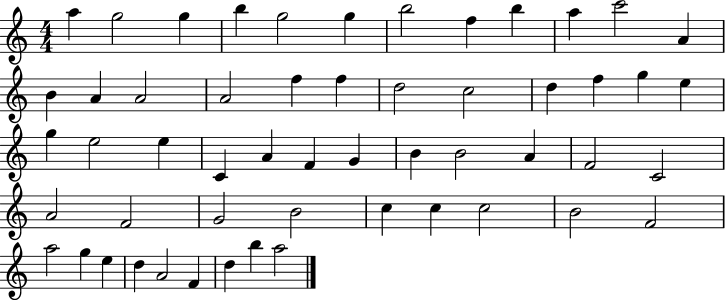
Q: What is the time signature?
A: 4/4